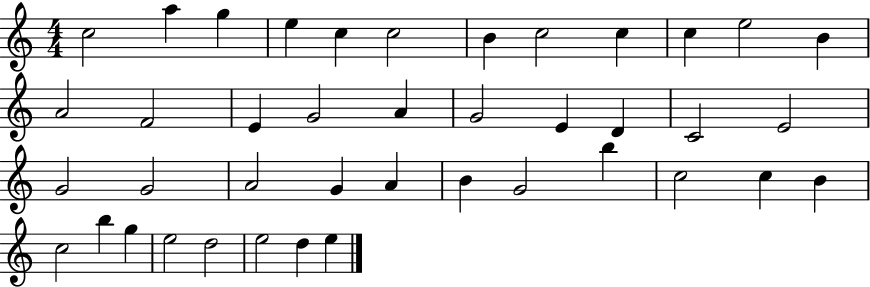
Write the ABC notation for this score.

X:1
T:
M:4/4
L:1/8
K:C
c4 a2 g2 | e2 c2 c4 | B2 c4 c2 | c2 e4 B2 |
A4 F4 | E2 G4 A2 | G4 E2 D2 | C4 E4 |
G4 G4 | A4 G2 A2 | B2 G4 b2 | c4 c2 B2 |
c4 b2 g2 | e4 d4 | e4 d2 e2 |]